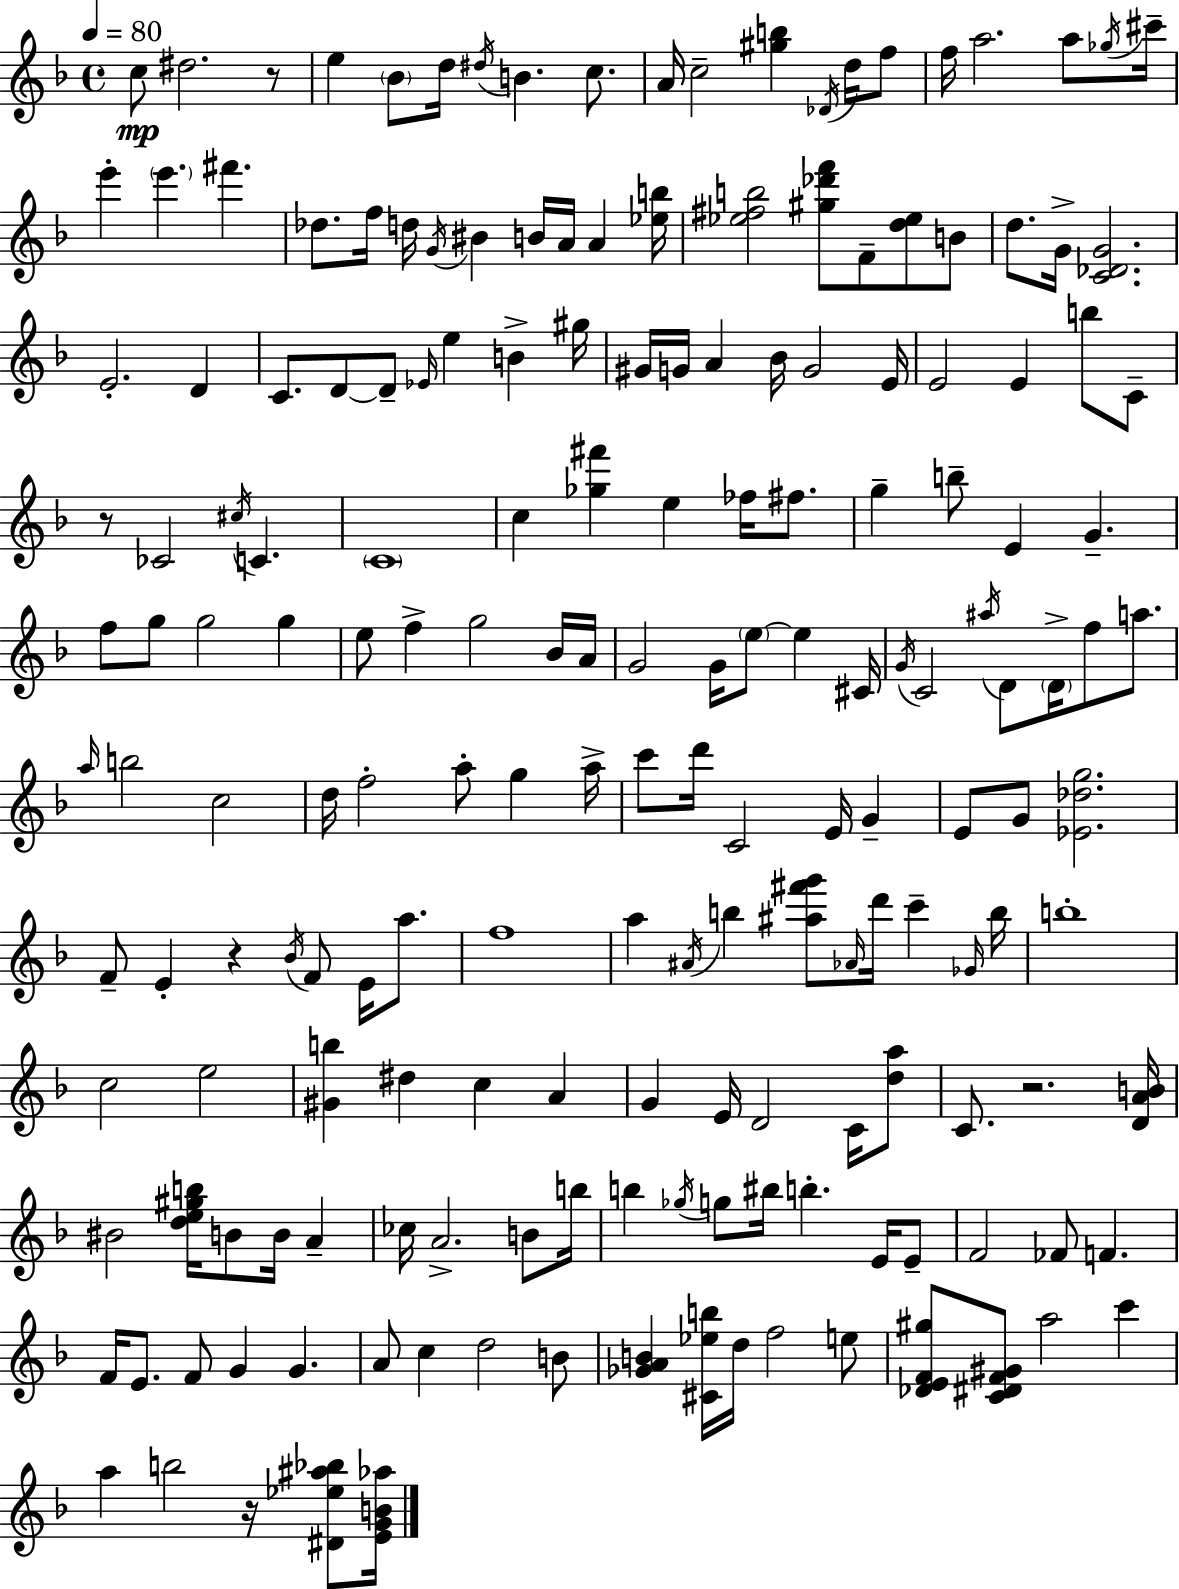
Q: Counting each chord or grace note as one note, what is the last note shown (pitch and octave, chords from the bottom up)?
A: [E4,G4,B4,Ab5]